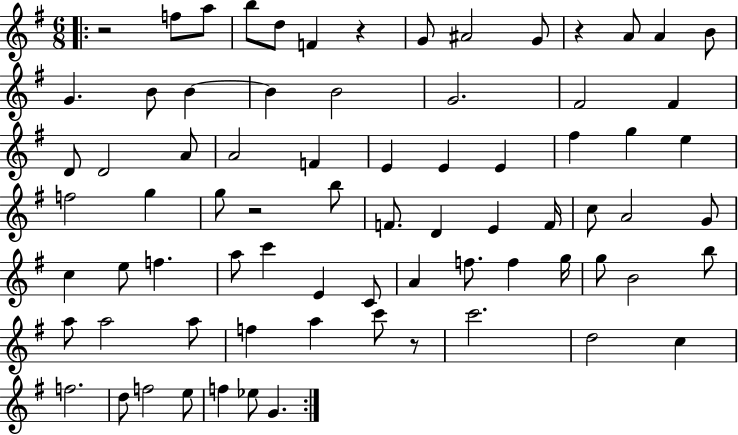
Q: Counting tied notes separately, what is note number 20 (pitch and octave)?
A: D4